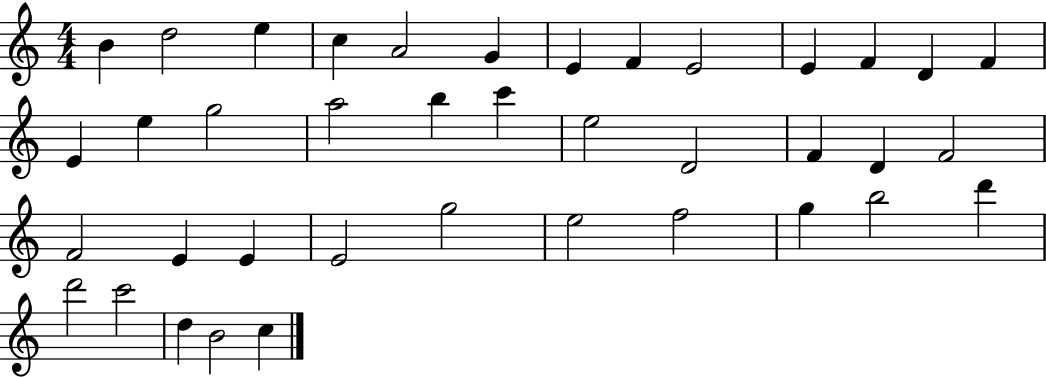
B4/q D5/h E5/q C5/q A4/h G4/q E4/q F4/q E4/h E4/q F4/q D4/q F4/q E4/q E5/q G5/h A5/h B5/q C6/q E5/h D4/h F4/q D4/q F4/h F4/h E4/q E4/q E4/h G5/h E5/h F5/h G5/q B5/h D6/q D6/h C6/h D5/q B4/h C5/q